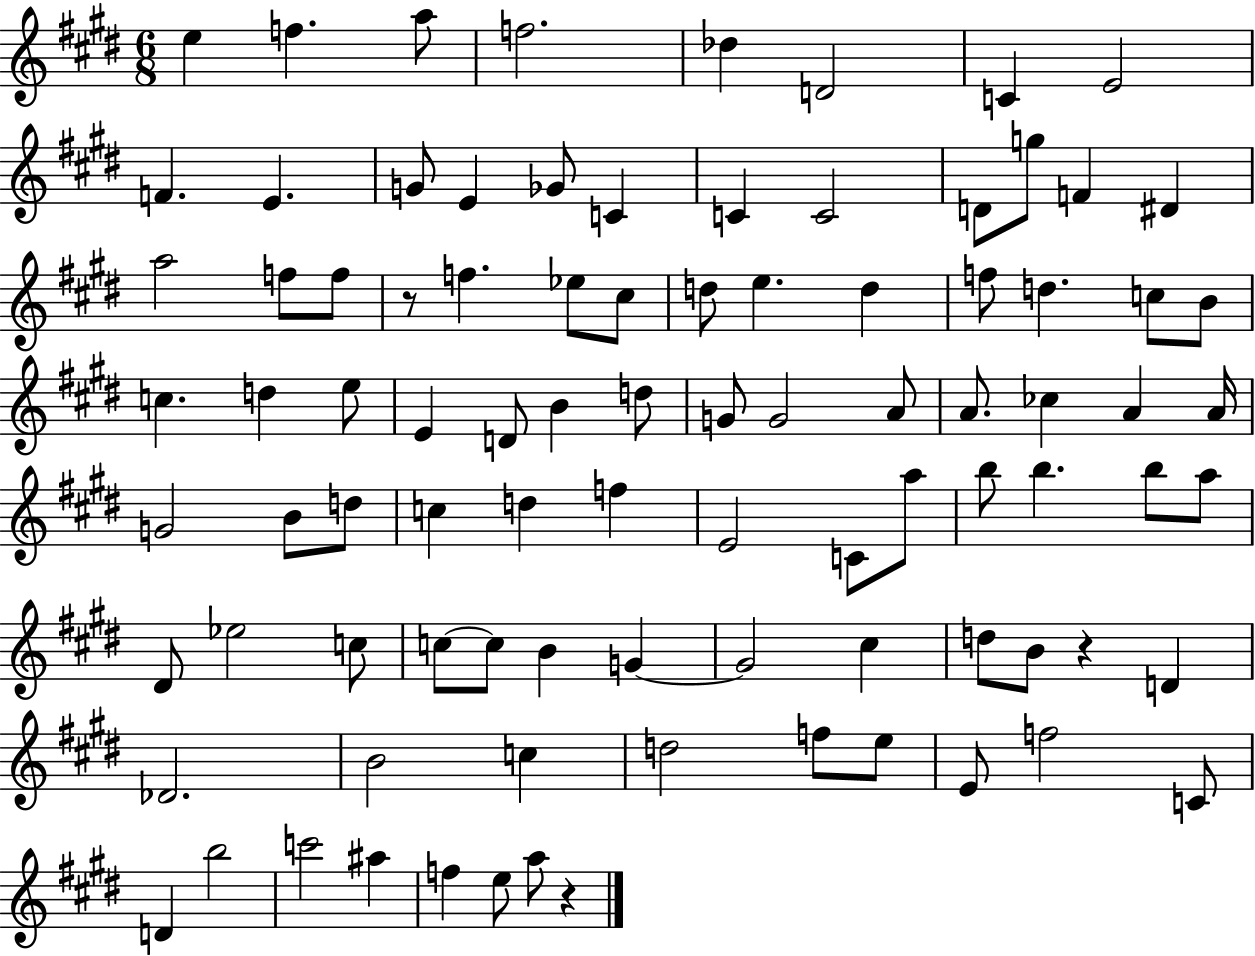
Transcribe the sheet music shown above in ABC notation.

X:1
T:
M:6/8
L:1/8
K:E
e2 =f3 a | =f6 | _d2 =D4 | =C2 E4 |
=F3 E3 | =G E2 _G =C2 | =C2 =C4 | =D =g =F2 ^D2 |
a4 =f =f | z =f3 _e c | =d e3 =d2 | =f =d3 =c B |
=c3 =d2 e | E2 =D B2 =d | =G =G4 A | A3/2 _c2 A2 A/2 |
=G4 B =d | =c2 =d2 =f2 | E4 =C a | b b3 b a |
D _e4 =c | =c- =c B2 =G2- | =G4 c2 | =d B z2 =D2 |
_D6 | B4 =c2 | =d4 =f e | E =f4 =C |
=D2 b4 | =c'4 ^a2 | =f2 e a z2 |]